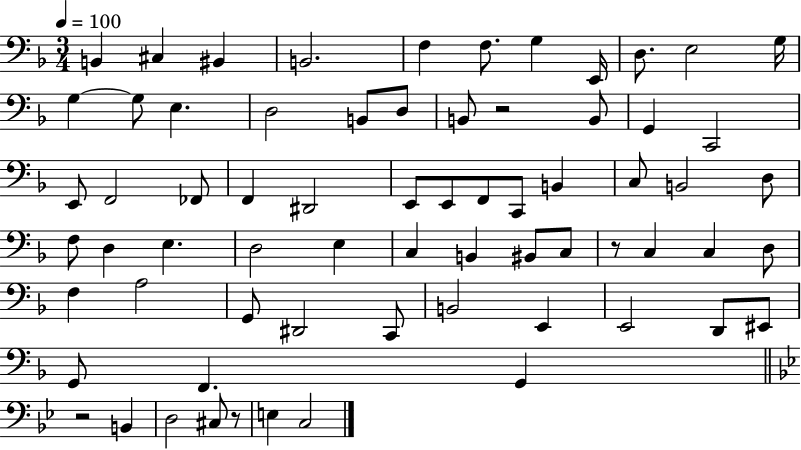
B2/q C#3/q B#2/q B2/h. F3/q F3/e. G3/q E2/s D3/e. E3/h G3/s G3/q G3/e E3/q. D3/h B2/e D3/e B2/e R/h B2/e G2/q C2/h E2/e F2/h Fb2/e F2/q D#2/h E2/e E2/e F2/e C2/e B2/q C3/e B2/h D3/e F3/e D3/q E3/q. D3/h E3/q C3/q B2/q B#2/e C3/e R/e C3/q C3/q D3/e F3/q A3/h G2/e D#2/h C2/e B2/h E2/q E2/h D2/e E#2/e G2/e F2/q. G2/q R/h B2/q D3/h C#3/e R/e E3/q C3/h